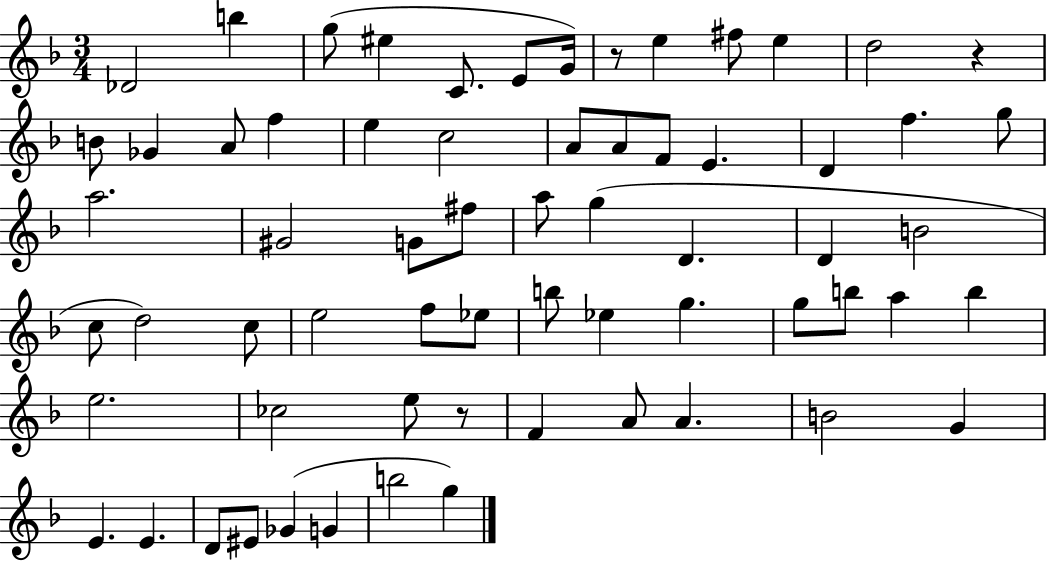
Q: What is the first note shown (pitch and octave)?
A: Db4